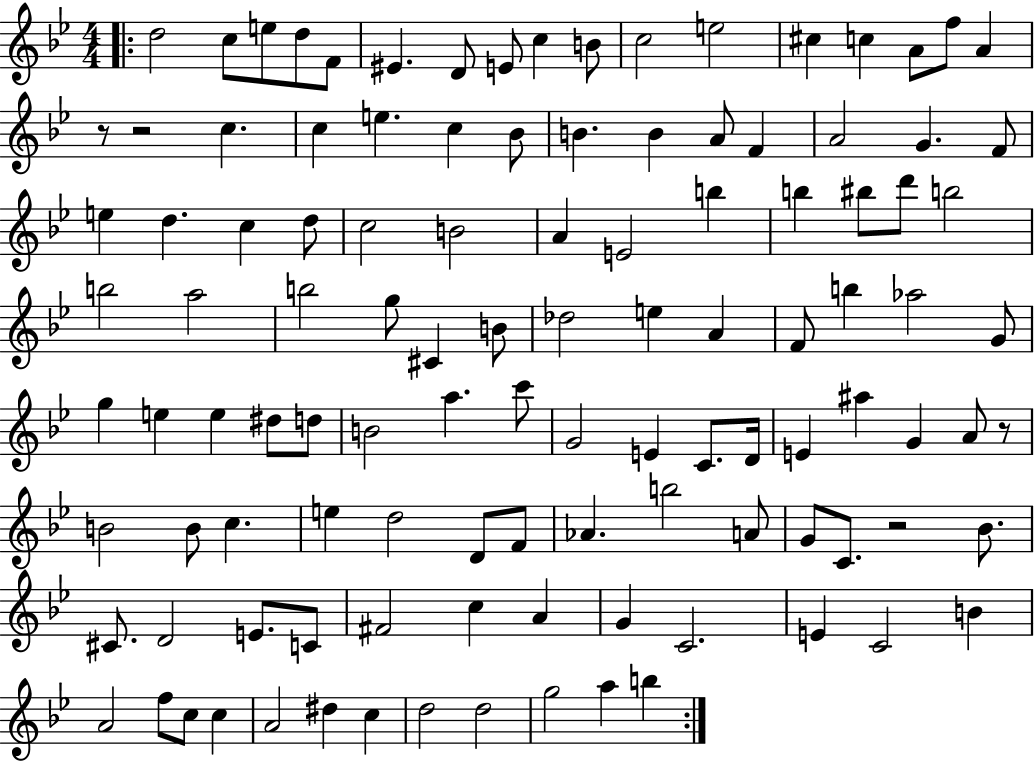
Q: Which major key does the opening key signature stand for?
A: Bb major